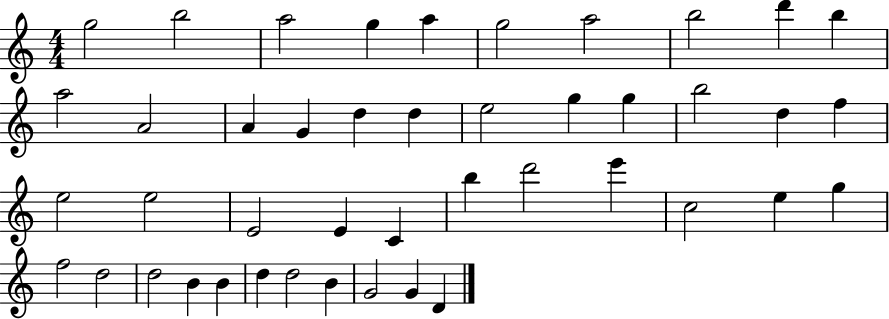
G5/h B5/h A5/h G5/q A5/q G5/h A5/h B5/h D6/q B5/q A5/h A4/h A4/q G4/q D5/q D5/q E5/h G5/q G5/q B5/h D5/q F5/q E5/h E5/h E4/h E4/q C4/q B5/q D6/h E6/q C5/h E5/q G5/q F5/h D5/h D5/h B4/q B4/q D5/q D5/h B4/q G4/h G4/q D4/q